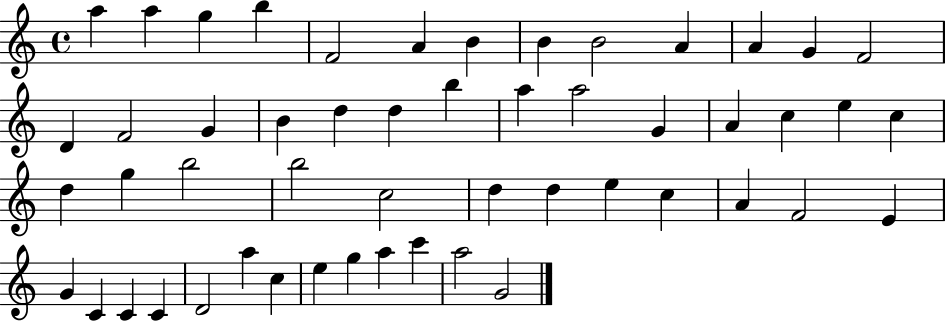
A5/q A5/q G5/q B5/q F4/h A4/q B4/q B4/q B4/h A4/q A4/q G4/q F4/h D4/q F4/h G4/q B4/q D5/q D5/q B5/q A5/q A5/h G4/q A4/q C5/q E5/q C5/q D5/q G5/q B5/h B5/h C5/h D5/q D5/q E5/q C5/q A4/q F4/h E4/q G4/q C4/q C4/q C4/q D4/h A5/q C5/q E5/q G5/q A5/q C6/q A5/h G4/h